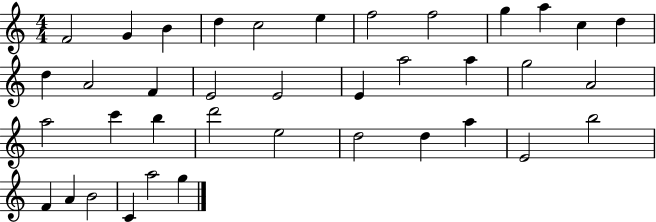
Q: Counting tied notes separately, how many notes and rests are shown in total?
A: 38